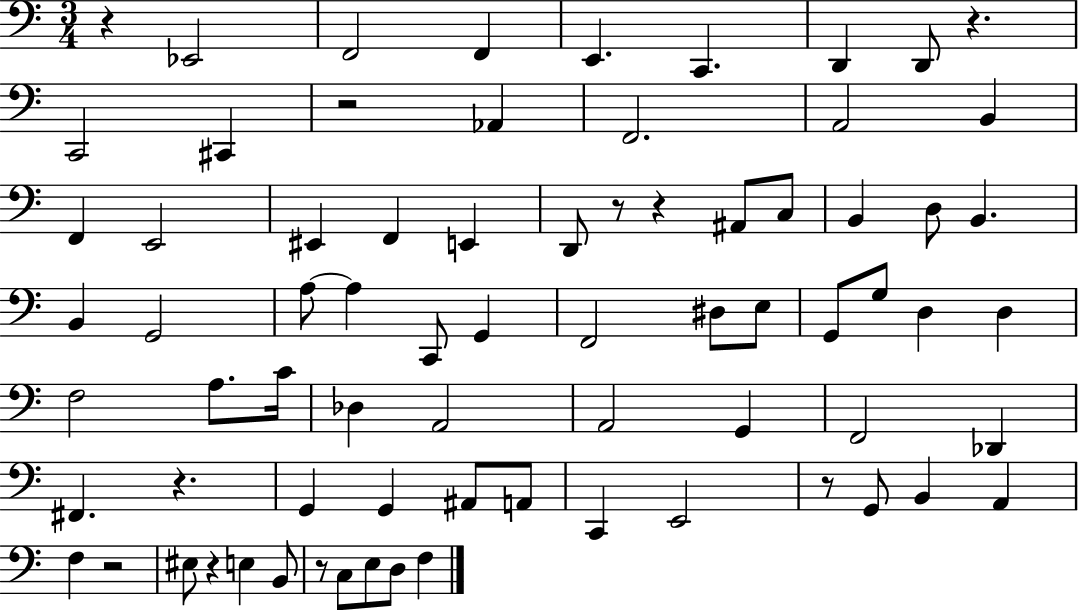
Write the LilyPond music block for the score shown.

{
  \clef bass
  \numericTimeSignature
  \time 3/4
  \key c \major
  r4 ees,2 | f,2 f,4 | e,4. c,4. | d,4 d,8 r4. | \break c,2 cis,4 | r2 aes,4 | f,2. | a,2 b,4 | \break f,4 e,2 | eis,4 f,4 e,4 | d,8 r8 r4 ais,8 c8 | b,4 d8 b,4. | \break b,4 g,2 | a8~ a4 c,8 g,4 | f,2 dis8 e8 | g,8 g8 d4 d4 | \break f2 a8. c'16 | des4 a,2 | a,2 g,4 | f,2 des,4 | \break fis,4. r4. | g,4 g,4 ais,8 a,8 | c,4 e,2 | r8 g,8 b,4 a,4 | \break f4 r2 | eis8 r4 e4 b,8 | r8 c8 e8 d8 f4 | \bar "|."
}